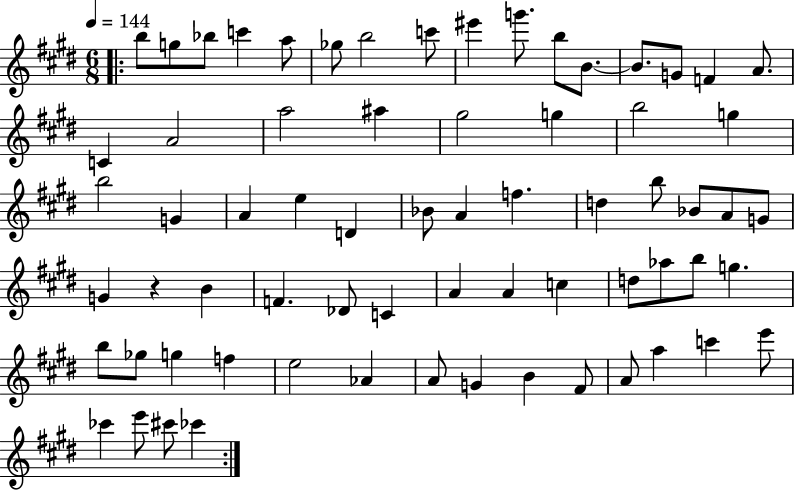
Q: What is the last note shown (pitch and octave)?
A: Cb6